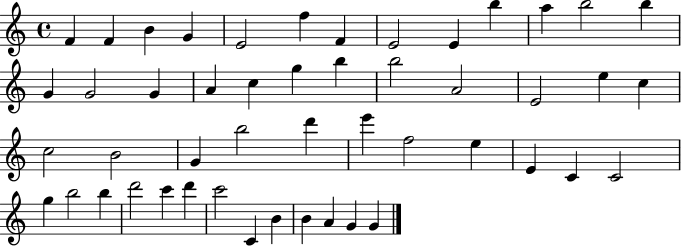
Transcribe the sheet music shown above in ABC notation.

X:1
T:
M:C
L:1/8
K:C
F2 F2 B2 G2 | E4 f2 F2 | E4 E2 b2 | a2 b4 b2 |
G2 G4 G2 | A2 c2 g2 b2 | b4 A4 | E4 e2 c2 |
c4 B4 | G2 b4 d'2 | e'2 f4 e2 | E2 C2 C4 |
g2 b4 b2 | d'4 c'2 d'2 | c'4 C2 B2 | B2 A2 G2 G2 |]